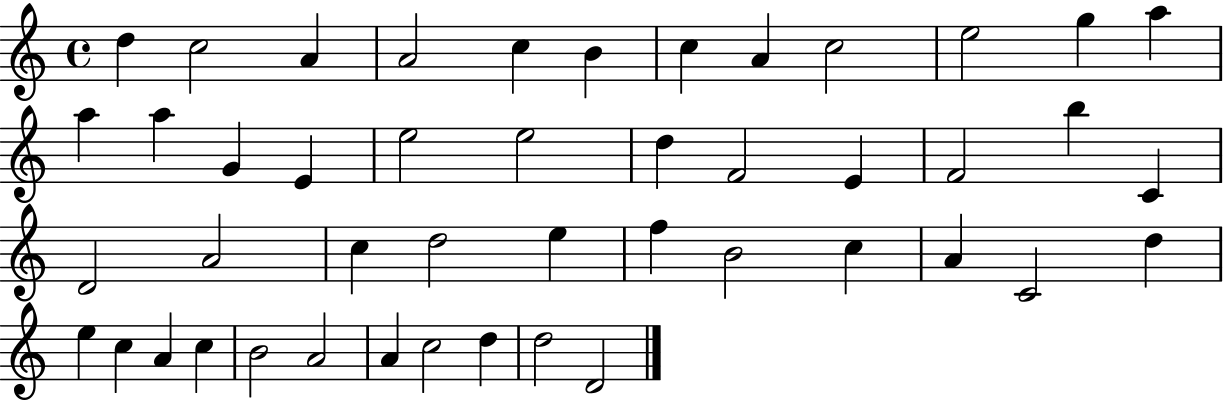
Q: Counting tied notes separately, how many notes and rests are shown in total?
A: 46